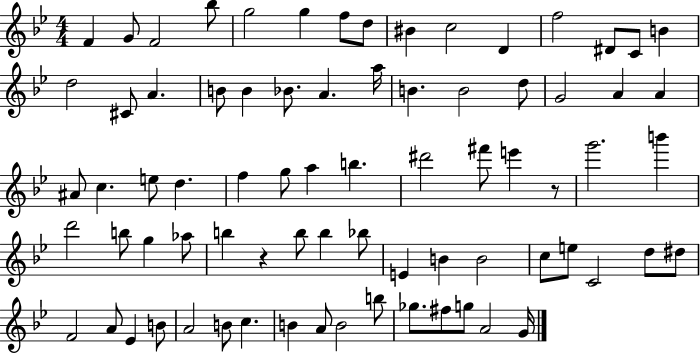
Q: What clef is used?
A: treble